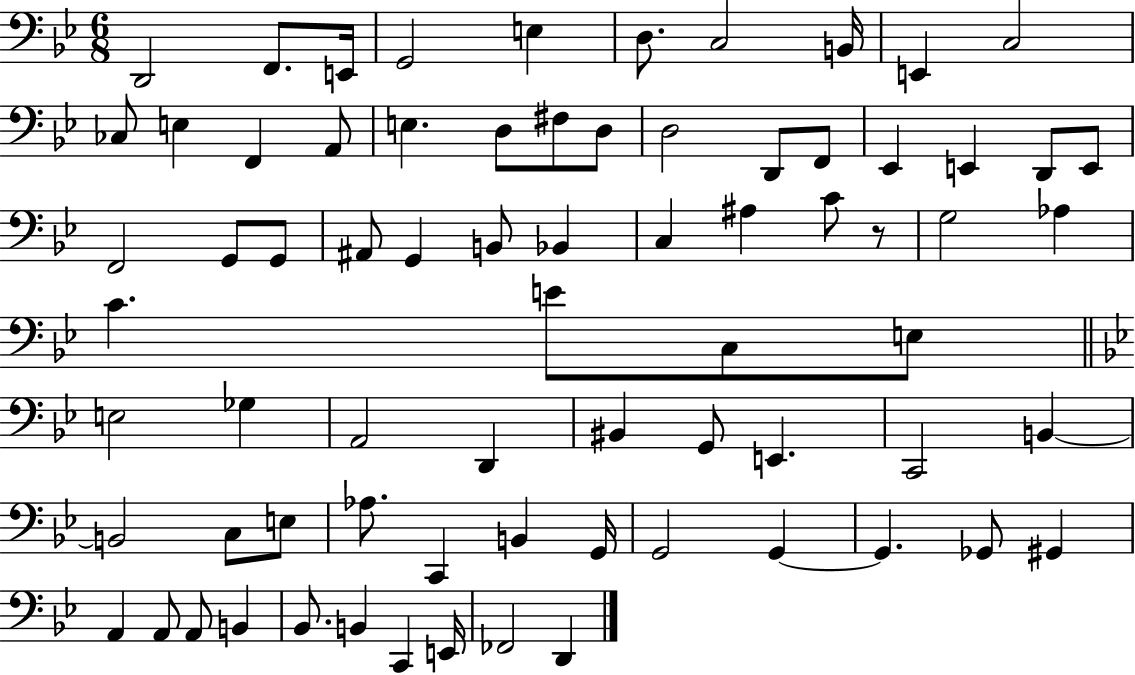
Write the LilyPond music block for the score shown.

{
  \clef bass
  \numericTimeSignature
  \time 6/8
  \key bes \major
  d,2 f,8. e,16 | g,2 e4 | d8. c2 b,16 | e,4 c2 | \break ces8 e4 f,4 a,8 | e4. d8 fis8 d8 | d2 d,8 f,8 | ees,4 e,4 d,8 e,8 | \break f,2 g,8 g,8 | ais,8 g,4 b,8 bes,4 | c4 ais4 c'8 r8 | g2 aes4 | \break c'4. e'8 c8 e8 | \bar "||" \break \key bes \major e2 ges4 | a,2 d,4 | bis,4 g,8 e,4. | c,2 b,4~ | \break b,2 c8 e8 | aes8. c,4 b,4 g,16 | g,2 g,4~ | g,4. ges,8 gis,4 | \break a,4 a,8 a,8 b,4 | bes,8. b,4 c,4 e,16 | fes,2 d,4 | \bar "|."
}